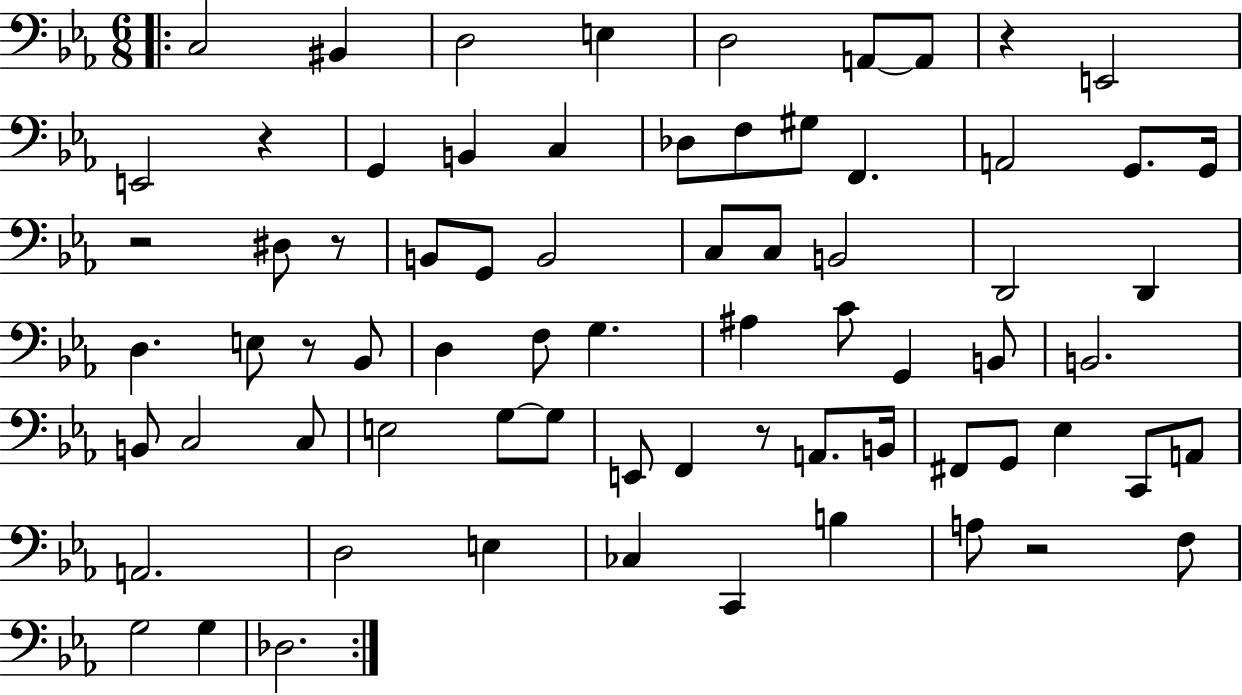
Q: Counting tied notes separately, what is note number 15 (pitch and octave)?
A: G#3